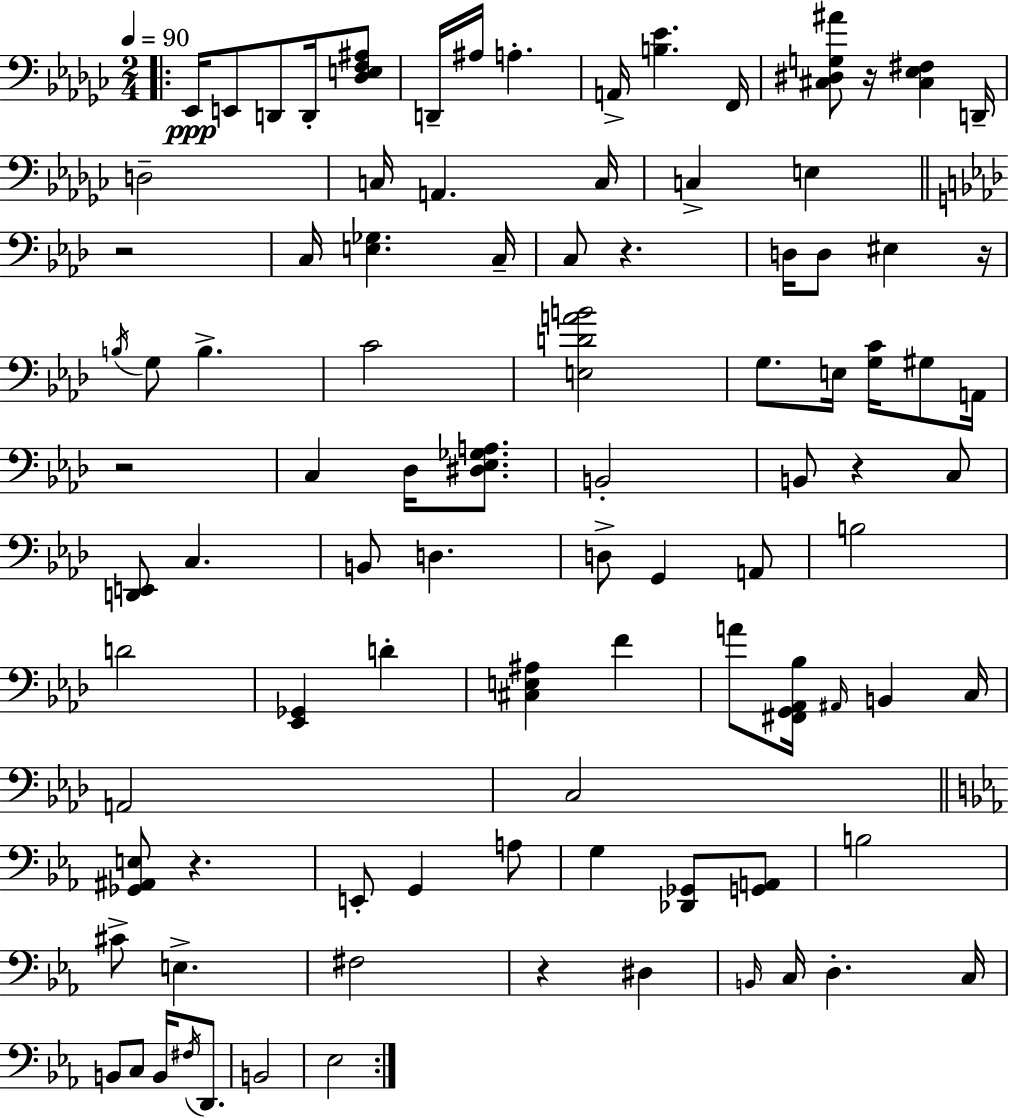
X:1
T:
M:2/4
L:1/8
Q:1/4=90
K:Ebm clef=bass
|: !ppp!E,,/2 =E,, =D,, .=D,,/2 [_D,=E,F,^A,] | !tenuto!=D,,/2 ^A,/2 .=A,3 | !accent!=A,,/2 [=B,E]3 F,,/2 | [^C,^D,=G,^A] z/2 [^C,E,^F,]2 !tenuto!=D,,/2 |
!tenuto!=D,4 | =C,/2 =A,,3 =C,/2 | !accent!=C,2 =E,2 ||
K:Ab clef=bass
z4 | C,/2 [=E,_G,]3 !tenuto!C,/2 | C, z3 | =D,/2 =D, ^E,2 z/2 |
{/=B,/2} G, !accent!=B,3 | C4 | [=E,=D=A=B]4 | G,3/2 =E,/2 [G,C]/2 ^G, =A,,/2 |
z4 | C,2 D,/2 [^D,E,_G,=A,]3/2 | .=B,,4 | =B,, z2 C, |
[=D,,=E,,] C,3 | =B,, =D,3 | !accent!=D, G,,2 =A,, | =B,4 |
=D4 | [E,,_G,,]2 .=D2 | [^C,=E,^A,]2 F2 | =A [^F,,G,,_A,,B,]/2 {^A,,/2} =B,,2 C,/2 |
=A,,4 | C,4 ||
K:Eb clef=bass
[_G,,^A,,=E,] z3 | .=E,, G,,2 =A, | G,2 [_D,,_G,,] [=G,,=A,,] | =B,4 |
!accent!^C !accent!=E,3 | ^F,4 | z2 ^D,2 | {=B,,/2} C,/2 .D,3 C,/2 |
=B,, C, =B,,/2 {/^F,/2} D,,3/2 | =B,,4 | E,4 :|